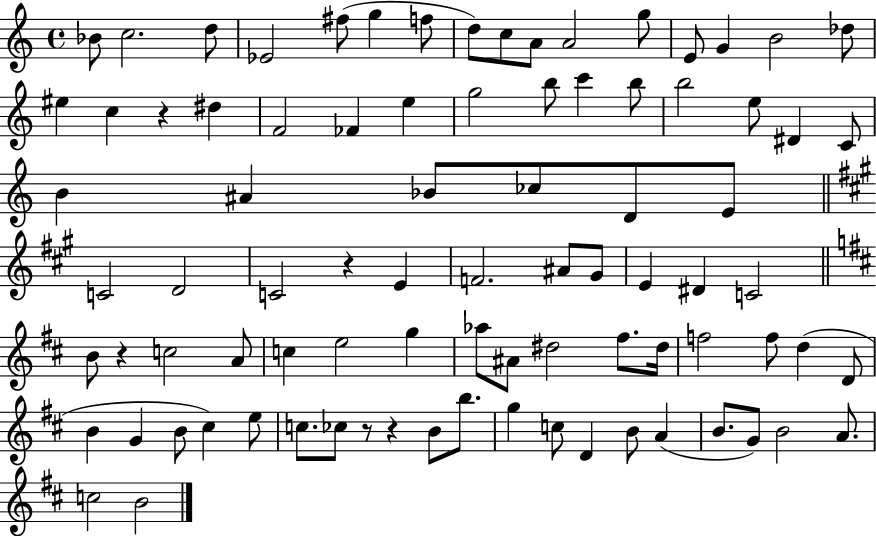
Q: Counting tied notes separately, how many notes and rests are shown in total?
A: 86